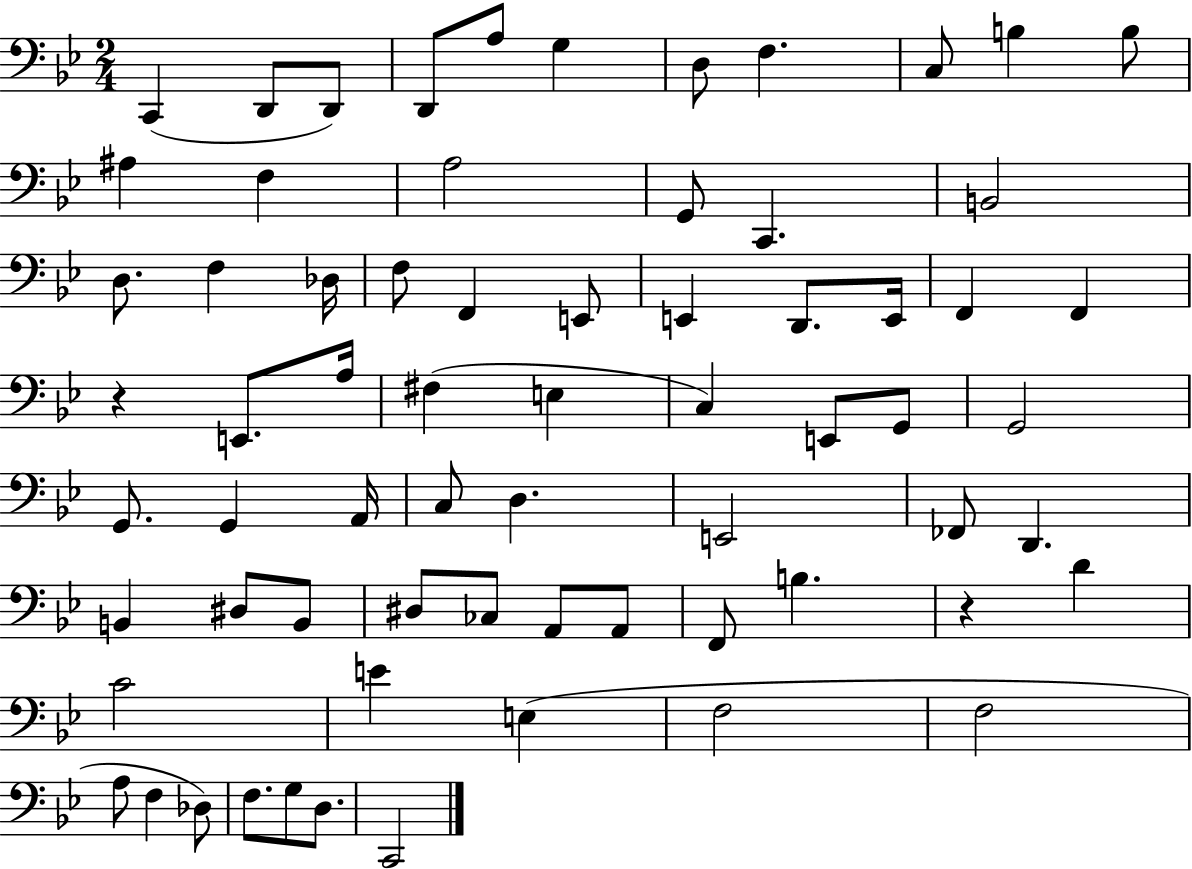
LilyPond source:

{
  \clef bass
  \numericTimeSignature
  \time 2/4
  \key bes \major
  c,4( d,8 d,8) | d,8 a8 g4 | d8 f4. | c8 b4 b8 | \break ais4 f4 | a2 | g,8 c,4. | b,2 | \break d8. f4 des16 | f8 f,4 e,8 | e,4 d,8. e,16 | f,4 f,4 | \break r4 e,8. a16 | fis4( e4 | c4) e,8 g,8 | g,2 | \break g,8. g,4 a,16 | c8 d4. | e,2 | fes,8 d,4. | \break b,4 dis8 b,8 | dis8 ces8 a,8 a,8 | f,8 b4. | r4 d'4 | \break c'2 | e'4 e4( | f2 | f2 | \break a8 f4 des8) | f8. g8 d8. | c,2 | \bar "|."
}